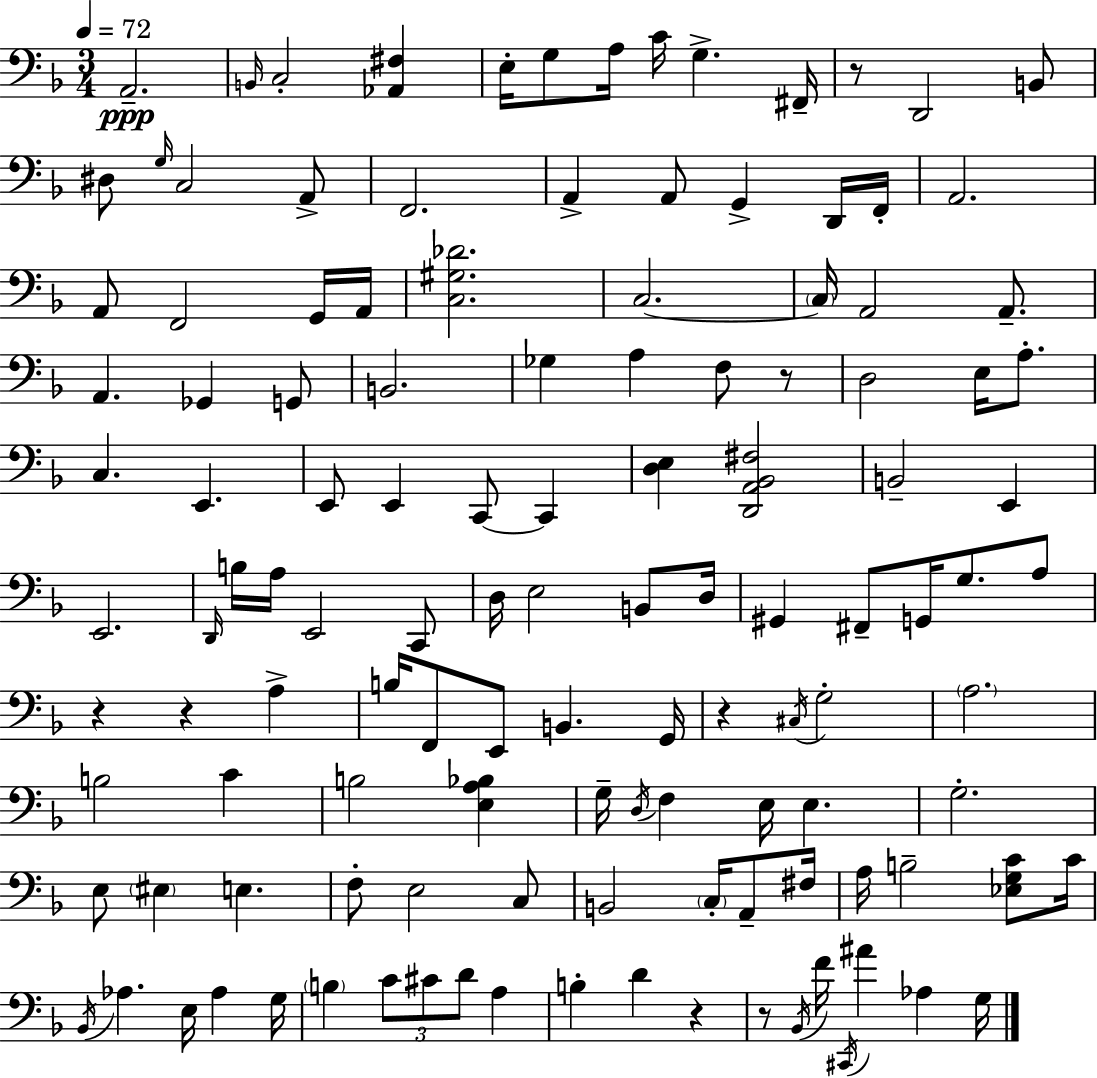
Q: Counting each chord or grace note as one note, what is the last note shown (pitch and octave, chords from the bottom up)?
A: G3